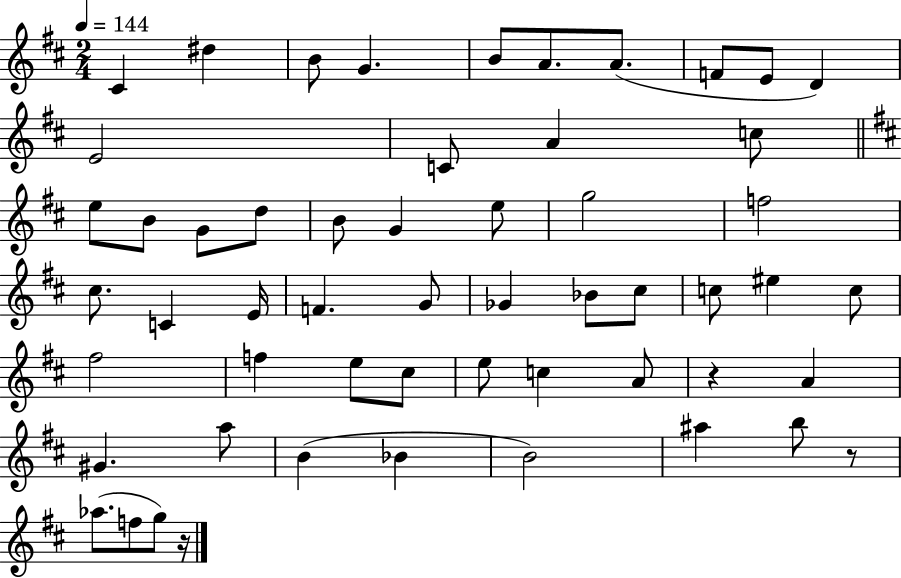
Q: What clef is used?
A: treble